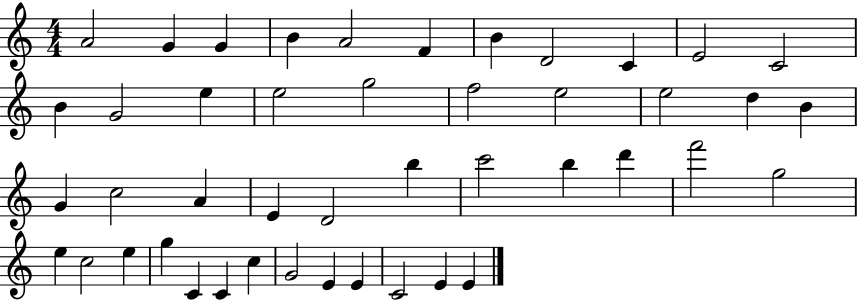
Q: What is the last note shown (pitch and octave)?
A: E4